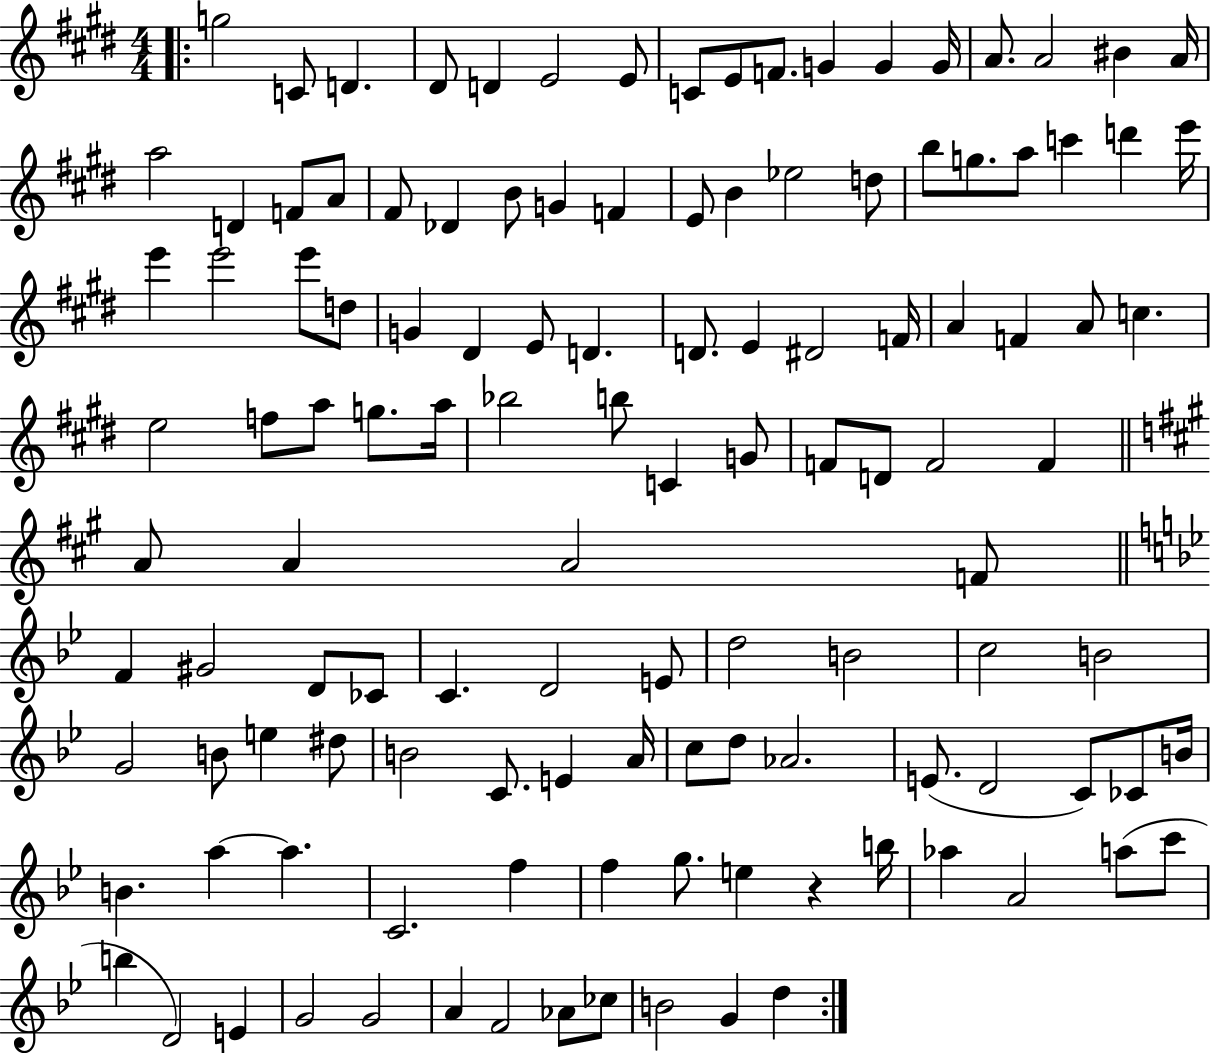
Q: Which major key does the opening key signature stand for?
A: E major